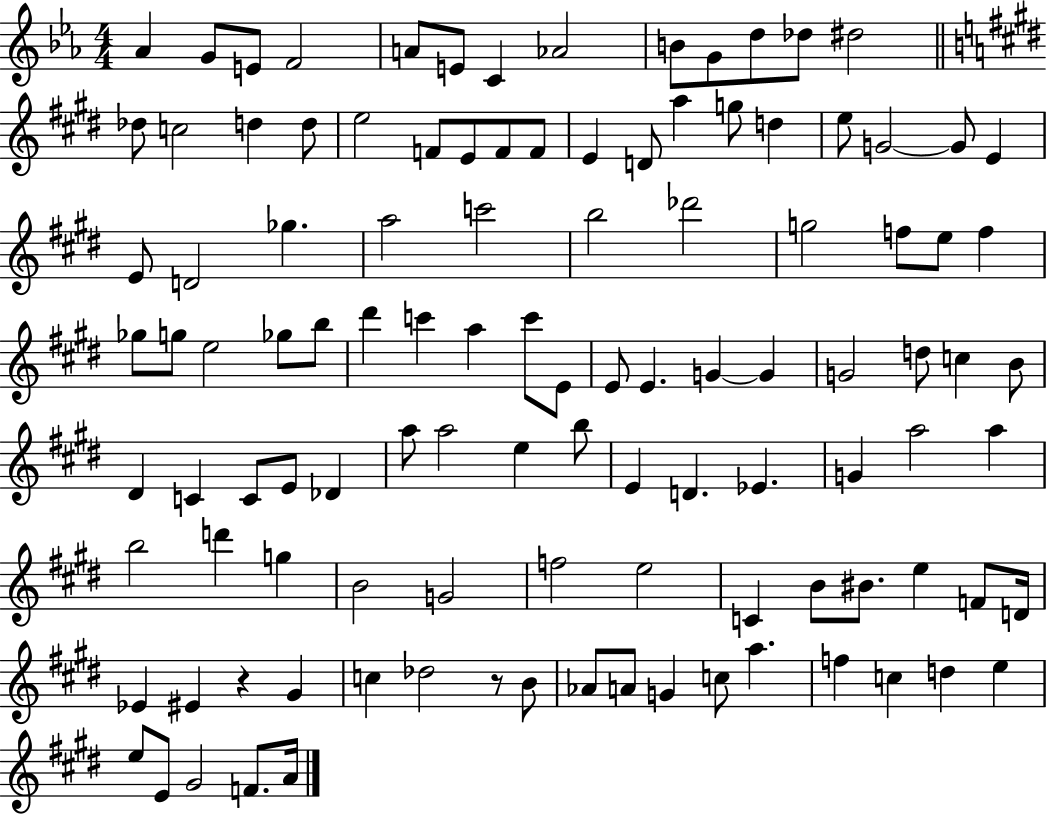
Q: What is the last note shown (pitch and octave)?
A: A4